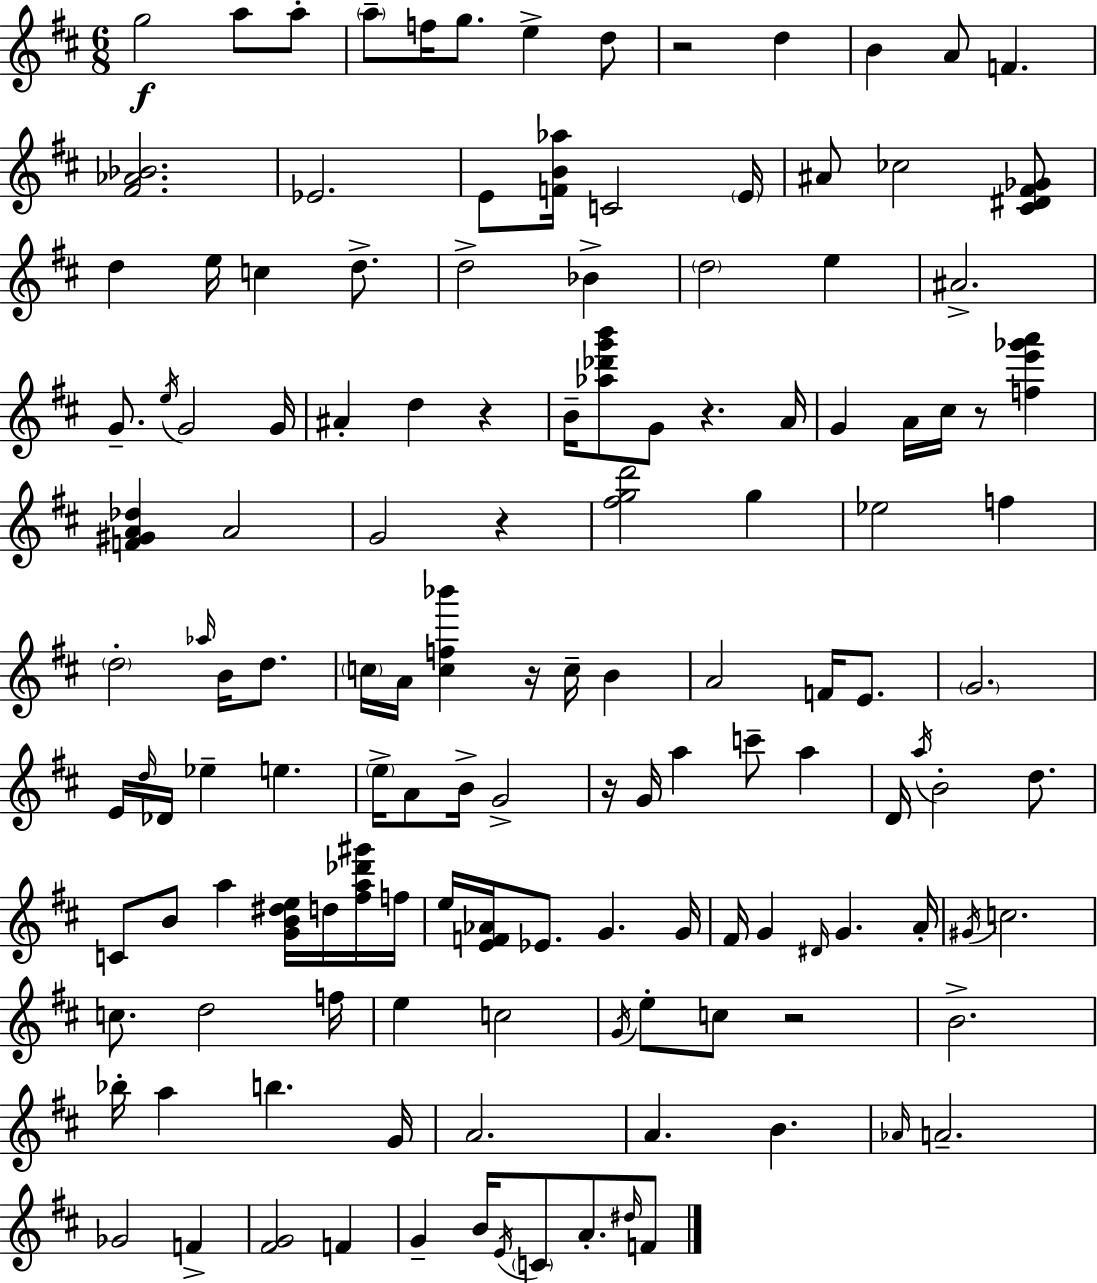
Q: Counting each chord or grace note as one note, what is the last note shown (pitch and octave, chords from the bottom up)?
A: F4